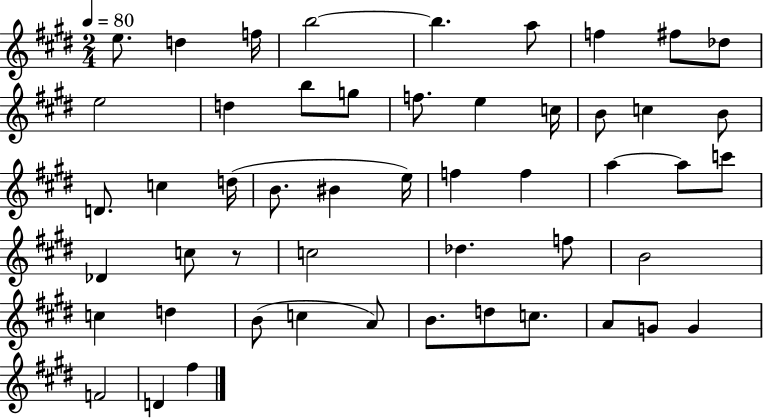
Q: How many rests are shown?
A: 1